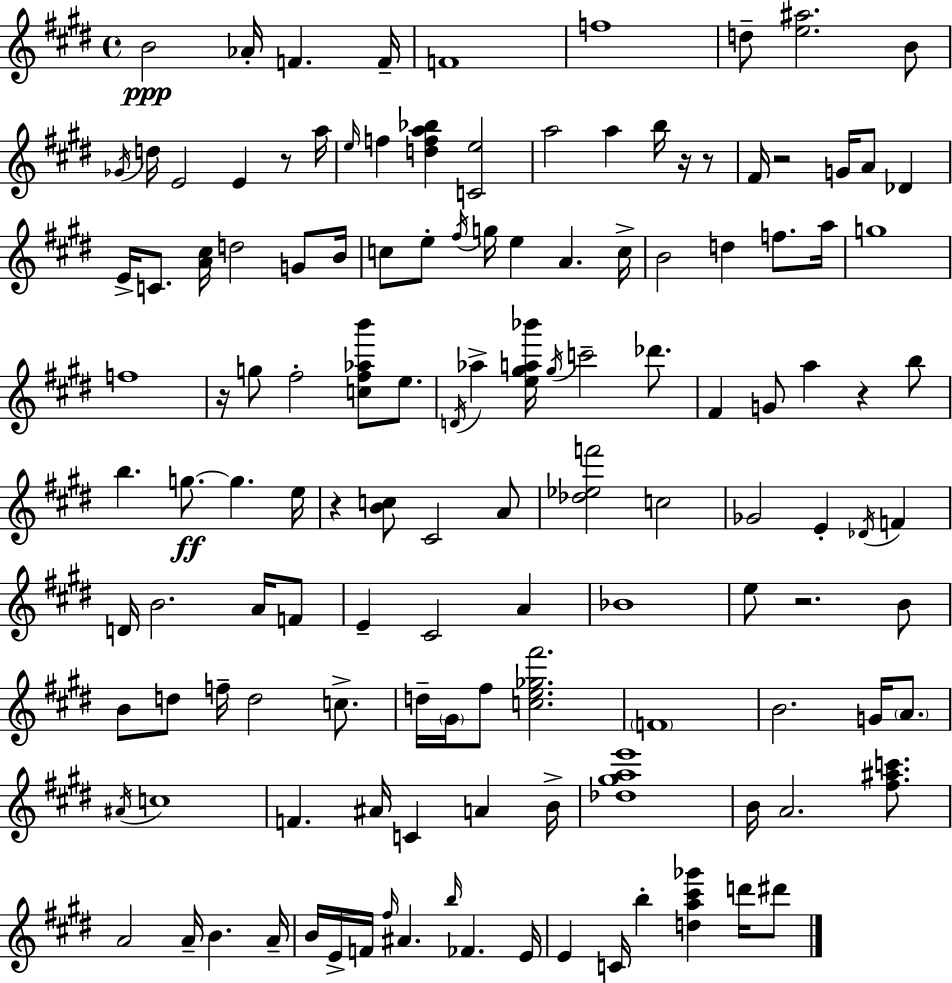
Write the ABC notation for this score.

X:1
T:
M:C
L:1/8
K:E
!ppp!B4 ._A/2 =F3 !tenuto!=F/2 | =F8 | =f8 | !tenuto!=d [e^a]6 B |
{/_G/2} =d/2 E4 E2 z a/2 | {e/2} =f2 [=d=fa_b]2 [=Ce]4 | a4 a2 b/2 z/2 z | F/2 z4 =G/2 A _D2 |
!accent!E/2 =C3/2 [A^c]/2 =d4 =G B/2 | =c .e {/f/2} =g/2 e2 A3 !accent!=c/2 | B4 =d2 =f3/2 a/2 | =g8 |
=f8 | z/2 =g .f4 [=cf_ab'] e3/2 | {/=D/2} !accent!_a2 [eg=a_b']/2 {/g/2} !tenuto!=c'4 _d'3/2 | F2 =G a2 z2 b |
b3 !ff!=g3/2- =g3 e/2 | z2 [B=c] ^C4 A | [_d_e=f']4 =c4 | _G4 .E2 {/_D/2} =F2 |
=D/2 B6 A/2 =F | !tenuto!E2 C4 A2 | _B8 | e z6 B |
B =d !tenuto!=f/2 =d4 !accent!=c3/2 | !tenuto!=d/2 G/2 f [=ce_gf']6 | =F8 | B6 =G/2 A3/2 |
{/^A/2} =c8 | =F3 ^A/2 =C2 =A2 !accent!B/2 | [_dgae']8 | B/2 A6 [f^a=c']3/2 |
A4 !tenuto!A/2 B3 !tenuto!A/2 | B/2 !accent!E/2 =F/2 {^f/2} ^A3 {b/2} _F3 E/2 | E2 =C/2 .b2 [=da^c'_g']2 =d'/2 ^d' |]